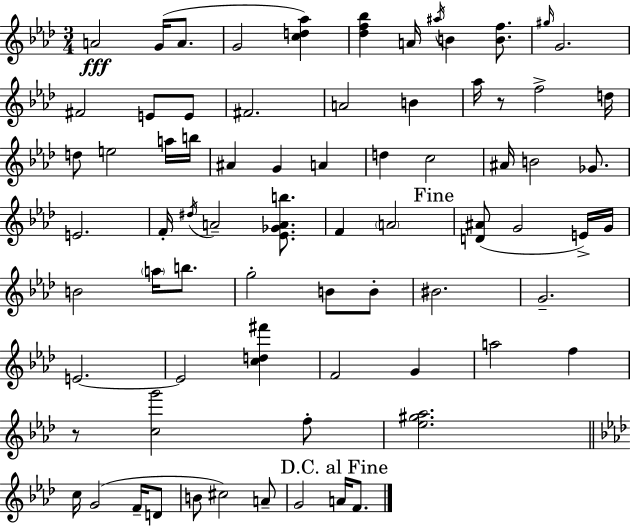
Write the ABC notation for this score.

X:1
T:
M:3/4
L:1/8
K:Fm
!fff!=A4 (G/2 =A3/2 | G4 [c=da]2) | [dfb]2 =A/2 {/^a/2} =B2 [=Bf]3/2 | {^g/2} =G6 |
^F4 =E =E | ^F6 | =A4 =B2 | a/2 z !accent!f4 =d/2 |
=d =e4 =a/2 =b/2 | ^A2 G2 =A2 | =d2 c4 | ^A/2 =B4 _G3/2 |
=E6 | .F/2 {/^d/2} !tenuto!=A4 [E_G=A=b]3/2 | F2 =A4 "^Fine"| ([=D^A] G4 !accent!=E/2) G/2 |
=B4 =a/2 =b3/2 | .g4 =B .=B | ^B6 | !tenuto!G6 |
=E6- | =E4 [c=d^f']2 | F4 G2 | =a4 f2 |
z [cg']4 .f | [e^ga]6 ||
K:Ab
c/2 (G4 !tenuto!F/2 =D | =B ^c4) !tenuto!=A | G4 =A/2 F3/2 "^D.C. al Fine"|]